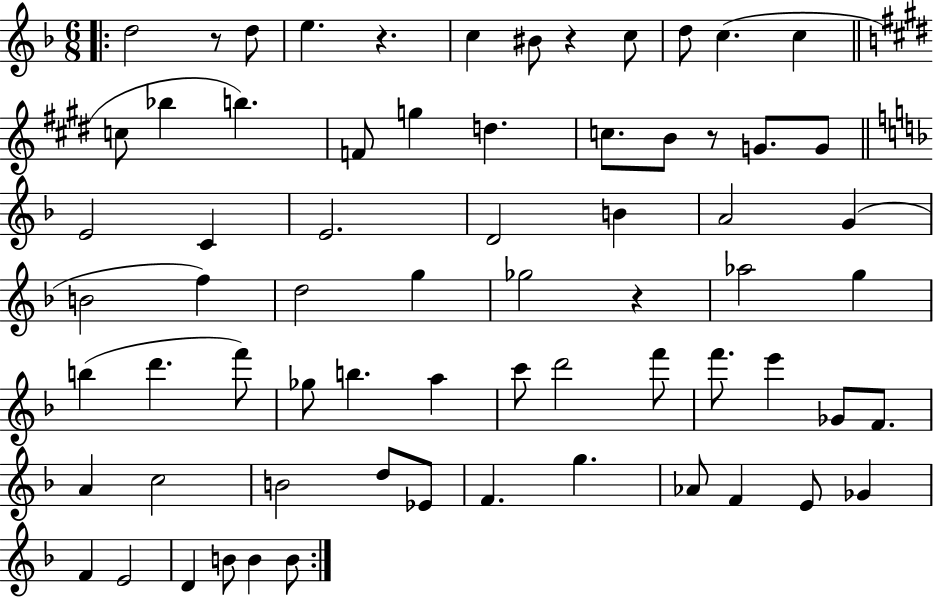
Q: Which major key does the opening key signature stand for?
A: F major